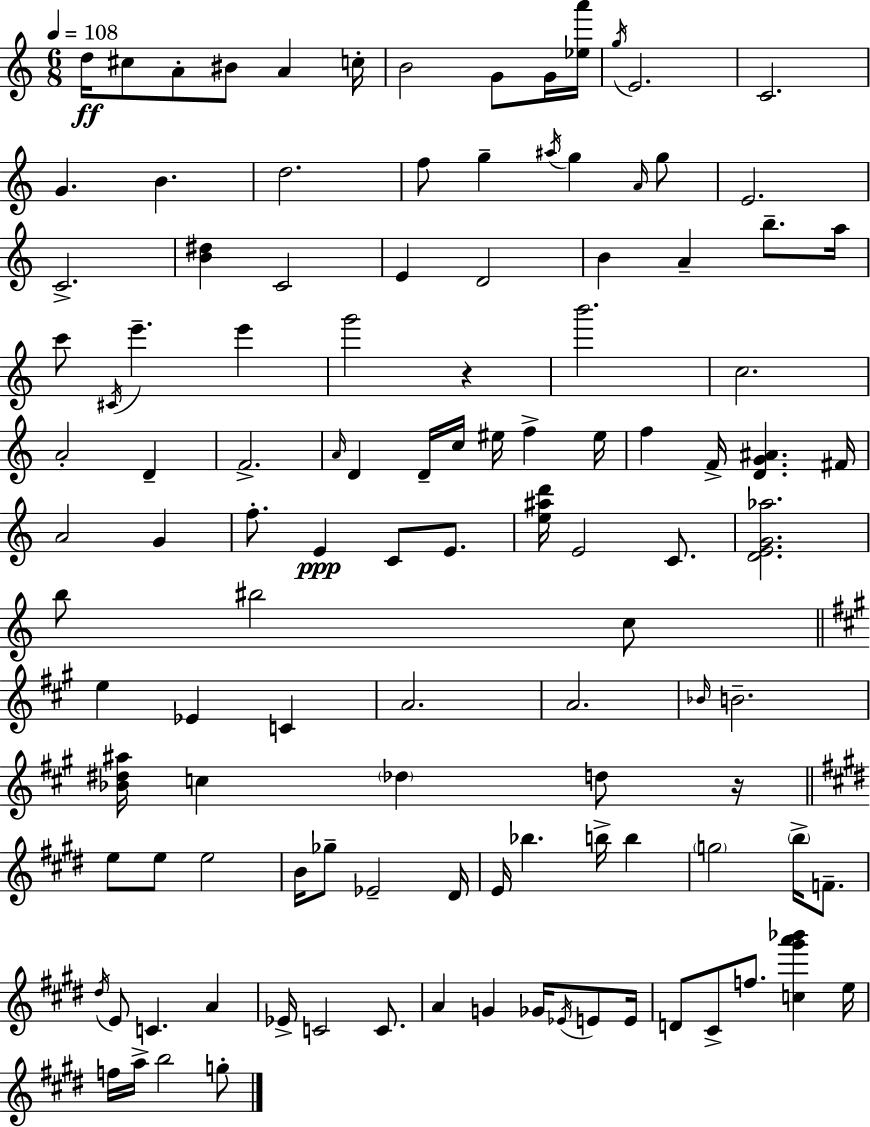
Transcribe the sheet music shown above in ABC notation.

X:1
T:
M:6/8
L:1/8
Q:1/4=108
K:C
!ff!d/2 ^c .A ^B A2 .=c/2 | B4 G G/2 [_ea']/2 | {/g/2} E6 | C6 |
G3 B3 | d6 | f !tenuto!g2 {/^a/2} g2 {=A/2} g | E6 |
!accent!C6 | [B^d]2 C4 | E2 D4 | B2 !tenuto!A2 !tenuto!b3/2 a/2 |
c' {/^C/2} !tenuto!e'3 e'2 | g'4 z2 | b'6 | c6 |
.A4 !tenuto!D2 | !accent!F6 | {A/2} D2 !tenuto!D/2 c/2 ^e/2 !accent!f2 ^e/2 | f2 !accent!F/2 [DG^A]3 ^F/2 |
A4 G2 | .f3/2 !ppp!E2 C E3/2 | [e^ad']/2 E4 C3/2 | [DEG_a]6 |
b ^b4 c ||
K:A
e2 _E2 =C2 | A6 | A6 | {_B/2} !tenuto!=B6 |
[_B^d^a]/2 =c2 _d2 =d z/2 ||
K:E
e e e4 | B/2 !tenuto!_g !tenuto!_E4 D/2 | E/2 _b3 !accent!=b/2 =b2 | =g4 !accent!b/2 !tenuto!=F3/2 |
{/d/2} E =C3 A2 | !accent!_E/2 =C4 =C3/2 | A2 =G2 _G/2 {/_E/2} =E =E/2 | =D !accent!C =f3/2 [=cg'a'_b']2 e/2 |
=f/2 !accent!a/2 b4 .=g |]